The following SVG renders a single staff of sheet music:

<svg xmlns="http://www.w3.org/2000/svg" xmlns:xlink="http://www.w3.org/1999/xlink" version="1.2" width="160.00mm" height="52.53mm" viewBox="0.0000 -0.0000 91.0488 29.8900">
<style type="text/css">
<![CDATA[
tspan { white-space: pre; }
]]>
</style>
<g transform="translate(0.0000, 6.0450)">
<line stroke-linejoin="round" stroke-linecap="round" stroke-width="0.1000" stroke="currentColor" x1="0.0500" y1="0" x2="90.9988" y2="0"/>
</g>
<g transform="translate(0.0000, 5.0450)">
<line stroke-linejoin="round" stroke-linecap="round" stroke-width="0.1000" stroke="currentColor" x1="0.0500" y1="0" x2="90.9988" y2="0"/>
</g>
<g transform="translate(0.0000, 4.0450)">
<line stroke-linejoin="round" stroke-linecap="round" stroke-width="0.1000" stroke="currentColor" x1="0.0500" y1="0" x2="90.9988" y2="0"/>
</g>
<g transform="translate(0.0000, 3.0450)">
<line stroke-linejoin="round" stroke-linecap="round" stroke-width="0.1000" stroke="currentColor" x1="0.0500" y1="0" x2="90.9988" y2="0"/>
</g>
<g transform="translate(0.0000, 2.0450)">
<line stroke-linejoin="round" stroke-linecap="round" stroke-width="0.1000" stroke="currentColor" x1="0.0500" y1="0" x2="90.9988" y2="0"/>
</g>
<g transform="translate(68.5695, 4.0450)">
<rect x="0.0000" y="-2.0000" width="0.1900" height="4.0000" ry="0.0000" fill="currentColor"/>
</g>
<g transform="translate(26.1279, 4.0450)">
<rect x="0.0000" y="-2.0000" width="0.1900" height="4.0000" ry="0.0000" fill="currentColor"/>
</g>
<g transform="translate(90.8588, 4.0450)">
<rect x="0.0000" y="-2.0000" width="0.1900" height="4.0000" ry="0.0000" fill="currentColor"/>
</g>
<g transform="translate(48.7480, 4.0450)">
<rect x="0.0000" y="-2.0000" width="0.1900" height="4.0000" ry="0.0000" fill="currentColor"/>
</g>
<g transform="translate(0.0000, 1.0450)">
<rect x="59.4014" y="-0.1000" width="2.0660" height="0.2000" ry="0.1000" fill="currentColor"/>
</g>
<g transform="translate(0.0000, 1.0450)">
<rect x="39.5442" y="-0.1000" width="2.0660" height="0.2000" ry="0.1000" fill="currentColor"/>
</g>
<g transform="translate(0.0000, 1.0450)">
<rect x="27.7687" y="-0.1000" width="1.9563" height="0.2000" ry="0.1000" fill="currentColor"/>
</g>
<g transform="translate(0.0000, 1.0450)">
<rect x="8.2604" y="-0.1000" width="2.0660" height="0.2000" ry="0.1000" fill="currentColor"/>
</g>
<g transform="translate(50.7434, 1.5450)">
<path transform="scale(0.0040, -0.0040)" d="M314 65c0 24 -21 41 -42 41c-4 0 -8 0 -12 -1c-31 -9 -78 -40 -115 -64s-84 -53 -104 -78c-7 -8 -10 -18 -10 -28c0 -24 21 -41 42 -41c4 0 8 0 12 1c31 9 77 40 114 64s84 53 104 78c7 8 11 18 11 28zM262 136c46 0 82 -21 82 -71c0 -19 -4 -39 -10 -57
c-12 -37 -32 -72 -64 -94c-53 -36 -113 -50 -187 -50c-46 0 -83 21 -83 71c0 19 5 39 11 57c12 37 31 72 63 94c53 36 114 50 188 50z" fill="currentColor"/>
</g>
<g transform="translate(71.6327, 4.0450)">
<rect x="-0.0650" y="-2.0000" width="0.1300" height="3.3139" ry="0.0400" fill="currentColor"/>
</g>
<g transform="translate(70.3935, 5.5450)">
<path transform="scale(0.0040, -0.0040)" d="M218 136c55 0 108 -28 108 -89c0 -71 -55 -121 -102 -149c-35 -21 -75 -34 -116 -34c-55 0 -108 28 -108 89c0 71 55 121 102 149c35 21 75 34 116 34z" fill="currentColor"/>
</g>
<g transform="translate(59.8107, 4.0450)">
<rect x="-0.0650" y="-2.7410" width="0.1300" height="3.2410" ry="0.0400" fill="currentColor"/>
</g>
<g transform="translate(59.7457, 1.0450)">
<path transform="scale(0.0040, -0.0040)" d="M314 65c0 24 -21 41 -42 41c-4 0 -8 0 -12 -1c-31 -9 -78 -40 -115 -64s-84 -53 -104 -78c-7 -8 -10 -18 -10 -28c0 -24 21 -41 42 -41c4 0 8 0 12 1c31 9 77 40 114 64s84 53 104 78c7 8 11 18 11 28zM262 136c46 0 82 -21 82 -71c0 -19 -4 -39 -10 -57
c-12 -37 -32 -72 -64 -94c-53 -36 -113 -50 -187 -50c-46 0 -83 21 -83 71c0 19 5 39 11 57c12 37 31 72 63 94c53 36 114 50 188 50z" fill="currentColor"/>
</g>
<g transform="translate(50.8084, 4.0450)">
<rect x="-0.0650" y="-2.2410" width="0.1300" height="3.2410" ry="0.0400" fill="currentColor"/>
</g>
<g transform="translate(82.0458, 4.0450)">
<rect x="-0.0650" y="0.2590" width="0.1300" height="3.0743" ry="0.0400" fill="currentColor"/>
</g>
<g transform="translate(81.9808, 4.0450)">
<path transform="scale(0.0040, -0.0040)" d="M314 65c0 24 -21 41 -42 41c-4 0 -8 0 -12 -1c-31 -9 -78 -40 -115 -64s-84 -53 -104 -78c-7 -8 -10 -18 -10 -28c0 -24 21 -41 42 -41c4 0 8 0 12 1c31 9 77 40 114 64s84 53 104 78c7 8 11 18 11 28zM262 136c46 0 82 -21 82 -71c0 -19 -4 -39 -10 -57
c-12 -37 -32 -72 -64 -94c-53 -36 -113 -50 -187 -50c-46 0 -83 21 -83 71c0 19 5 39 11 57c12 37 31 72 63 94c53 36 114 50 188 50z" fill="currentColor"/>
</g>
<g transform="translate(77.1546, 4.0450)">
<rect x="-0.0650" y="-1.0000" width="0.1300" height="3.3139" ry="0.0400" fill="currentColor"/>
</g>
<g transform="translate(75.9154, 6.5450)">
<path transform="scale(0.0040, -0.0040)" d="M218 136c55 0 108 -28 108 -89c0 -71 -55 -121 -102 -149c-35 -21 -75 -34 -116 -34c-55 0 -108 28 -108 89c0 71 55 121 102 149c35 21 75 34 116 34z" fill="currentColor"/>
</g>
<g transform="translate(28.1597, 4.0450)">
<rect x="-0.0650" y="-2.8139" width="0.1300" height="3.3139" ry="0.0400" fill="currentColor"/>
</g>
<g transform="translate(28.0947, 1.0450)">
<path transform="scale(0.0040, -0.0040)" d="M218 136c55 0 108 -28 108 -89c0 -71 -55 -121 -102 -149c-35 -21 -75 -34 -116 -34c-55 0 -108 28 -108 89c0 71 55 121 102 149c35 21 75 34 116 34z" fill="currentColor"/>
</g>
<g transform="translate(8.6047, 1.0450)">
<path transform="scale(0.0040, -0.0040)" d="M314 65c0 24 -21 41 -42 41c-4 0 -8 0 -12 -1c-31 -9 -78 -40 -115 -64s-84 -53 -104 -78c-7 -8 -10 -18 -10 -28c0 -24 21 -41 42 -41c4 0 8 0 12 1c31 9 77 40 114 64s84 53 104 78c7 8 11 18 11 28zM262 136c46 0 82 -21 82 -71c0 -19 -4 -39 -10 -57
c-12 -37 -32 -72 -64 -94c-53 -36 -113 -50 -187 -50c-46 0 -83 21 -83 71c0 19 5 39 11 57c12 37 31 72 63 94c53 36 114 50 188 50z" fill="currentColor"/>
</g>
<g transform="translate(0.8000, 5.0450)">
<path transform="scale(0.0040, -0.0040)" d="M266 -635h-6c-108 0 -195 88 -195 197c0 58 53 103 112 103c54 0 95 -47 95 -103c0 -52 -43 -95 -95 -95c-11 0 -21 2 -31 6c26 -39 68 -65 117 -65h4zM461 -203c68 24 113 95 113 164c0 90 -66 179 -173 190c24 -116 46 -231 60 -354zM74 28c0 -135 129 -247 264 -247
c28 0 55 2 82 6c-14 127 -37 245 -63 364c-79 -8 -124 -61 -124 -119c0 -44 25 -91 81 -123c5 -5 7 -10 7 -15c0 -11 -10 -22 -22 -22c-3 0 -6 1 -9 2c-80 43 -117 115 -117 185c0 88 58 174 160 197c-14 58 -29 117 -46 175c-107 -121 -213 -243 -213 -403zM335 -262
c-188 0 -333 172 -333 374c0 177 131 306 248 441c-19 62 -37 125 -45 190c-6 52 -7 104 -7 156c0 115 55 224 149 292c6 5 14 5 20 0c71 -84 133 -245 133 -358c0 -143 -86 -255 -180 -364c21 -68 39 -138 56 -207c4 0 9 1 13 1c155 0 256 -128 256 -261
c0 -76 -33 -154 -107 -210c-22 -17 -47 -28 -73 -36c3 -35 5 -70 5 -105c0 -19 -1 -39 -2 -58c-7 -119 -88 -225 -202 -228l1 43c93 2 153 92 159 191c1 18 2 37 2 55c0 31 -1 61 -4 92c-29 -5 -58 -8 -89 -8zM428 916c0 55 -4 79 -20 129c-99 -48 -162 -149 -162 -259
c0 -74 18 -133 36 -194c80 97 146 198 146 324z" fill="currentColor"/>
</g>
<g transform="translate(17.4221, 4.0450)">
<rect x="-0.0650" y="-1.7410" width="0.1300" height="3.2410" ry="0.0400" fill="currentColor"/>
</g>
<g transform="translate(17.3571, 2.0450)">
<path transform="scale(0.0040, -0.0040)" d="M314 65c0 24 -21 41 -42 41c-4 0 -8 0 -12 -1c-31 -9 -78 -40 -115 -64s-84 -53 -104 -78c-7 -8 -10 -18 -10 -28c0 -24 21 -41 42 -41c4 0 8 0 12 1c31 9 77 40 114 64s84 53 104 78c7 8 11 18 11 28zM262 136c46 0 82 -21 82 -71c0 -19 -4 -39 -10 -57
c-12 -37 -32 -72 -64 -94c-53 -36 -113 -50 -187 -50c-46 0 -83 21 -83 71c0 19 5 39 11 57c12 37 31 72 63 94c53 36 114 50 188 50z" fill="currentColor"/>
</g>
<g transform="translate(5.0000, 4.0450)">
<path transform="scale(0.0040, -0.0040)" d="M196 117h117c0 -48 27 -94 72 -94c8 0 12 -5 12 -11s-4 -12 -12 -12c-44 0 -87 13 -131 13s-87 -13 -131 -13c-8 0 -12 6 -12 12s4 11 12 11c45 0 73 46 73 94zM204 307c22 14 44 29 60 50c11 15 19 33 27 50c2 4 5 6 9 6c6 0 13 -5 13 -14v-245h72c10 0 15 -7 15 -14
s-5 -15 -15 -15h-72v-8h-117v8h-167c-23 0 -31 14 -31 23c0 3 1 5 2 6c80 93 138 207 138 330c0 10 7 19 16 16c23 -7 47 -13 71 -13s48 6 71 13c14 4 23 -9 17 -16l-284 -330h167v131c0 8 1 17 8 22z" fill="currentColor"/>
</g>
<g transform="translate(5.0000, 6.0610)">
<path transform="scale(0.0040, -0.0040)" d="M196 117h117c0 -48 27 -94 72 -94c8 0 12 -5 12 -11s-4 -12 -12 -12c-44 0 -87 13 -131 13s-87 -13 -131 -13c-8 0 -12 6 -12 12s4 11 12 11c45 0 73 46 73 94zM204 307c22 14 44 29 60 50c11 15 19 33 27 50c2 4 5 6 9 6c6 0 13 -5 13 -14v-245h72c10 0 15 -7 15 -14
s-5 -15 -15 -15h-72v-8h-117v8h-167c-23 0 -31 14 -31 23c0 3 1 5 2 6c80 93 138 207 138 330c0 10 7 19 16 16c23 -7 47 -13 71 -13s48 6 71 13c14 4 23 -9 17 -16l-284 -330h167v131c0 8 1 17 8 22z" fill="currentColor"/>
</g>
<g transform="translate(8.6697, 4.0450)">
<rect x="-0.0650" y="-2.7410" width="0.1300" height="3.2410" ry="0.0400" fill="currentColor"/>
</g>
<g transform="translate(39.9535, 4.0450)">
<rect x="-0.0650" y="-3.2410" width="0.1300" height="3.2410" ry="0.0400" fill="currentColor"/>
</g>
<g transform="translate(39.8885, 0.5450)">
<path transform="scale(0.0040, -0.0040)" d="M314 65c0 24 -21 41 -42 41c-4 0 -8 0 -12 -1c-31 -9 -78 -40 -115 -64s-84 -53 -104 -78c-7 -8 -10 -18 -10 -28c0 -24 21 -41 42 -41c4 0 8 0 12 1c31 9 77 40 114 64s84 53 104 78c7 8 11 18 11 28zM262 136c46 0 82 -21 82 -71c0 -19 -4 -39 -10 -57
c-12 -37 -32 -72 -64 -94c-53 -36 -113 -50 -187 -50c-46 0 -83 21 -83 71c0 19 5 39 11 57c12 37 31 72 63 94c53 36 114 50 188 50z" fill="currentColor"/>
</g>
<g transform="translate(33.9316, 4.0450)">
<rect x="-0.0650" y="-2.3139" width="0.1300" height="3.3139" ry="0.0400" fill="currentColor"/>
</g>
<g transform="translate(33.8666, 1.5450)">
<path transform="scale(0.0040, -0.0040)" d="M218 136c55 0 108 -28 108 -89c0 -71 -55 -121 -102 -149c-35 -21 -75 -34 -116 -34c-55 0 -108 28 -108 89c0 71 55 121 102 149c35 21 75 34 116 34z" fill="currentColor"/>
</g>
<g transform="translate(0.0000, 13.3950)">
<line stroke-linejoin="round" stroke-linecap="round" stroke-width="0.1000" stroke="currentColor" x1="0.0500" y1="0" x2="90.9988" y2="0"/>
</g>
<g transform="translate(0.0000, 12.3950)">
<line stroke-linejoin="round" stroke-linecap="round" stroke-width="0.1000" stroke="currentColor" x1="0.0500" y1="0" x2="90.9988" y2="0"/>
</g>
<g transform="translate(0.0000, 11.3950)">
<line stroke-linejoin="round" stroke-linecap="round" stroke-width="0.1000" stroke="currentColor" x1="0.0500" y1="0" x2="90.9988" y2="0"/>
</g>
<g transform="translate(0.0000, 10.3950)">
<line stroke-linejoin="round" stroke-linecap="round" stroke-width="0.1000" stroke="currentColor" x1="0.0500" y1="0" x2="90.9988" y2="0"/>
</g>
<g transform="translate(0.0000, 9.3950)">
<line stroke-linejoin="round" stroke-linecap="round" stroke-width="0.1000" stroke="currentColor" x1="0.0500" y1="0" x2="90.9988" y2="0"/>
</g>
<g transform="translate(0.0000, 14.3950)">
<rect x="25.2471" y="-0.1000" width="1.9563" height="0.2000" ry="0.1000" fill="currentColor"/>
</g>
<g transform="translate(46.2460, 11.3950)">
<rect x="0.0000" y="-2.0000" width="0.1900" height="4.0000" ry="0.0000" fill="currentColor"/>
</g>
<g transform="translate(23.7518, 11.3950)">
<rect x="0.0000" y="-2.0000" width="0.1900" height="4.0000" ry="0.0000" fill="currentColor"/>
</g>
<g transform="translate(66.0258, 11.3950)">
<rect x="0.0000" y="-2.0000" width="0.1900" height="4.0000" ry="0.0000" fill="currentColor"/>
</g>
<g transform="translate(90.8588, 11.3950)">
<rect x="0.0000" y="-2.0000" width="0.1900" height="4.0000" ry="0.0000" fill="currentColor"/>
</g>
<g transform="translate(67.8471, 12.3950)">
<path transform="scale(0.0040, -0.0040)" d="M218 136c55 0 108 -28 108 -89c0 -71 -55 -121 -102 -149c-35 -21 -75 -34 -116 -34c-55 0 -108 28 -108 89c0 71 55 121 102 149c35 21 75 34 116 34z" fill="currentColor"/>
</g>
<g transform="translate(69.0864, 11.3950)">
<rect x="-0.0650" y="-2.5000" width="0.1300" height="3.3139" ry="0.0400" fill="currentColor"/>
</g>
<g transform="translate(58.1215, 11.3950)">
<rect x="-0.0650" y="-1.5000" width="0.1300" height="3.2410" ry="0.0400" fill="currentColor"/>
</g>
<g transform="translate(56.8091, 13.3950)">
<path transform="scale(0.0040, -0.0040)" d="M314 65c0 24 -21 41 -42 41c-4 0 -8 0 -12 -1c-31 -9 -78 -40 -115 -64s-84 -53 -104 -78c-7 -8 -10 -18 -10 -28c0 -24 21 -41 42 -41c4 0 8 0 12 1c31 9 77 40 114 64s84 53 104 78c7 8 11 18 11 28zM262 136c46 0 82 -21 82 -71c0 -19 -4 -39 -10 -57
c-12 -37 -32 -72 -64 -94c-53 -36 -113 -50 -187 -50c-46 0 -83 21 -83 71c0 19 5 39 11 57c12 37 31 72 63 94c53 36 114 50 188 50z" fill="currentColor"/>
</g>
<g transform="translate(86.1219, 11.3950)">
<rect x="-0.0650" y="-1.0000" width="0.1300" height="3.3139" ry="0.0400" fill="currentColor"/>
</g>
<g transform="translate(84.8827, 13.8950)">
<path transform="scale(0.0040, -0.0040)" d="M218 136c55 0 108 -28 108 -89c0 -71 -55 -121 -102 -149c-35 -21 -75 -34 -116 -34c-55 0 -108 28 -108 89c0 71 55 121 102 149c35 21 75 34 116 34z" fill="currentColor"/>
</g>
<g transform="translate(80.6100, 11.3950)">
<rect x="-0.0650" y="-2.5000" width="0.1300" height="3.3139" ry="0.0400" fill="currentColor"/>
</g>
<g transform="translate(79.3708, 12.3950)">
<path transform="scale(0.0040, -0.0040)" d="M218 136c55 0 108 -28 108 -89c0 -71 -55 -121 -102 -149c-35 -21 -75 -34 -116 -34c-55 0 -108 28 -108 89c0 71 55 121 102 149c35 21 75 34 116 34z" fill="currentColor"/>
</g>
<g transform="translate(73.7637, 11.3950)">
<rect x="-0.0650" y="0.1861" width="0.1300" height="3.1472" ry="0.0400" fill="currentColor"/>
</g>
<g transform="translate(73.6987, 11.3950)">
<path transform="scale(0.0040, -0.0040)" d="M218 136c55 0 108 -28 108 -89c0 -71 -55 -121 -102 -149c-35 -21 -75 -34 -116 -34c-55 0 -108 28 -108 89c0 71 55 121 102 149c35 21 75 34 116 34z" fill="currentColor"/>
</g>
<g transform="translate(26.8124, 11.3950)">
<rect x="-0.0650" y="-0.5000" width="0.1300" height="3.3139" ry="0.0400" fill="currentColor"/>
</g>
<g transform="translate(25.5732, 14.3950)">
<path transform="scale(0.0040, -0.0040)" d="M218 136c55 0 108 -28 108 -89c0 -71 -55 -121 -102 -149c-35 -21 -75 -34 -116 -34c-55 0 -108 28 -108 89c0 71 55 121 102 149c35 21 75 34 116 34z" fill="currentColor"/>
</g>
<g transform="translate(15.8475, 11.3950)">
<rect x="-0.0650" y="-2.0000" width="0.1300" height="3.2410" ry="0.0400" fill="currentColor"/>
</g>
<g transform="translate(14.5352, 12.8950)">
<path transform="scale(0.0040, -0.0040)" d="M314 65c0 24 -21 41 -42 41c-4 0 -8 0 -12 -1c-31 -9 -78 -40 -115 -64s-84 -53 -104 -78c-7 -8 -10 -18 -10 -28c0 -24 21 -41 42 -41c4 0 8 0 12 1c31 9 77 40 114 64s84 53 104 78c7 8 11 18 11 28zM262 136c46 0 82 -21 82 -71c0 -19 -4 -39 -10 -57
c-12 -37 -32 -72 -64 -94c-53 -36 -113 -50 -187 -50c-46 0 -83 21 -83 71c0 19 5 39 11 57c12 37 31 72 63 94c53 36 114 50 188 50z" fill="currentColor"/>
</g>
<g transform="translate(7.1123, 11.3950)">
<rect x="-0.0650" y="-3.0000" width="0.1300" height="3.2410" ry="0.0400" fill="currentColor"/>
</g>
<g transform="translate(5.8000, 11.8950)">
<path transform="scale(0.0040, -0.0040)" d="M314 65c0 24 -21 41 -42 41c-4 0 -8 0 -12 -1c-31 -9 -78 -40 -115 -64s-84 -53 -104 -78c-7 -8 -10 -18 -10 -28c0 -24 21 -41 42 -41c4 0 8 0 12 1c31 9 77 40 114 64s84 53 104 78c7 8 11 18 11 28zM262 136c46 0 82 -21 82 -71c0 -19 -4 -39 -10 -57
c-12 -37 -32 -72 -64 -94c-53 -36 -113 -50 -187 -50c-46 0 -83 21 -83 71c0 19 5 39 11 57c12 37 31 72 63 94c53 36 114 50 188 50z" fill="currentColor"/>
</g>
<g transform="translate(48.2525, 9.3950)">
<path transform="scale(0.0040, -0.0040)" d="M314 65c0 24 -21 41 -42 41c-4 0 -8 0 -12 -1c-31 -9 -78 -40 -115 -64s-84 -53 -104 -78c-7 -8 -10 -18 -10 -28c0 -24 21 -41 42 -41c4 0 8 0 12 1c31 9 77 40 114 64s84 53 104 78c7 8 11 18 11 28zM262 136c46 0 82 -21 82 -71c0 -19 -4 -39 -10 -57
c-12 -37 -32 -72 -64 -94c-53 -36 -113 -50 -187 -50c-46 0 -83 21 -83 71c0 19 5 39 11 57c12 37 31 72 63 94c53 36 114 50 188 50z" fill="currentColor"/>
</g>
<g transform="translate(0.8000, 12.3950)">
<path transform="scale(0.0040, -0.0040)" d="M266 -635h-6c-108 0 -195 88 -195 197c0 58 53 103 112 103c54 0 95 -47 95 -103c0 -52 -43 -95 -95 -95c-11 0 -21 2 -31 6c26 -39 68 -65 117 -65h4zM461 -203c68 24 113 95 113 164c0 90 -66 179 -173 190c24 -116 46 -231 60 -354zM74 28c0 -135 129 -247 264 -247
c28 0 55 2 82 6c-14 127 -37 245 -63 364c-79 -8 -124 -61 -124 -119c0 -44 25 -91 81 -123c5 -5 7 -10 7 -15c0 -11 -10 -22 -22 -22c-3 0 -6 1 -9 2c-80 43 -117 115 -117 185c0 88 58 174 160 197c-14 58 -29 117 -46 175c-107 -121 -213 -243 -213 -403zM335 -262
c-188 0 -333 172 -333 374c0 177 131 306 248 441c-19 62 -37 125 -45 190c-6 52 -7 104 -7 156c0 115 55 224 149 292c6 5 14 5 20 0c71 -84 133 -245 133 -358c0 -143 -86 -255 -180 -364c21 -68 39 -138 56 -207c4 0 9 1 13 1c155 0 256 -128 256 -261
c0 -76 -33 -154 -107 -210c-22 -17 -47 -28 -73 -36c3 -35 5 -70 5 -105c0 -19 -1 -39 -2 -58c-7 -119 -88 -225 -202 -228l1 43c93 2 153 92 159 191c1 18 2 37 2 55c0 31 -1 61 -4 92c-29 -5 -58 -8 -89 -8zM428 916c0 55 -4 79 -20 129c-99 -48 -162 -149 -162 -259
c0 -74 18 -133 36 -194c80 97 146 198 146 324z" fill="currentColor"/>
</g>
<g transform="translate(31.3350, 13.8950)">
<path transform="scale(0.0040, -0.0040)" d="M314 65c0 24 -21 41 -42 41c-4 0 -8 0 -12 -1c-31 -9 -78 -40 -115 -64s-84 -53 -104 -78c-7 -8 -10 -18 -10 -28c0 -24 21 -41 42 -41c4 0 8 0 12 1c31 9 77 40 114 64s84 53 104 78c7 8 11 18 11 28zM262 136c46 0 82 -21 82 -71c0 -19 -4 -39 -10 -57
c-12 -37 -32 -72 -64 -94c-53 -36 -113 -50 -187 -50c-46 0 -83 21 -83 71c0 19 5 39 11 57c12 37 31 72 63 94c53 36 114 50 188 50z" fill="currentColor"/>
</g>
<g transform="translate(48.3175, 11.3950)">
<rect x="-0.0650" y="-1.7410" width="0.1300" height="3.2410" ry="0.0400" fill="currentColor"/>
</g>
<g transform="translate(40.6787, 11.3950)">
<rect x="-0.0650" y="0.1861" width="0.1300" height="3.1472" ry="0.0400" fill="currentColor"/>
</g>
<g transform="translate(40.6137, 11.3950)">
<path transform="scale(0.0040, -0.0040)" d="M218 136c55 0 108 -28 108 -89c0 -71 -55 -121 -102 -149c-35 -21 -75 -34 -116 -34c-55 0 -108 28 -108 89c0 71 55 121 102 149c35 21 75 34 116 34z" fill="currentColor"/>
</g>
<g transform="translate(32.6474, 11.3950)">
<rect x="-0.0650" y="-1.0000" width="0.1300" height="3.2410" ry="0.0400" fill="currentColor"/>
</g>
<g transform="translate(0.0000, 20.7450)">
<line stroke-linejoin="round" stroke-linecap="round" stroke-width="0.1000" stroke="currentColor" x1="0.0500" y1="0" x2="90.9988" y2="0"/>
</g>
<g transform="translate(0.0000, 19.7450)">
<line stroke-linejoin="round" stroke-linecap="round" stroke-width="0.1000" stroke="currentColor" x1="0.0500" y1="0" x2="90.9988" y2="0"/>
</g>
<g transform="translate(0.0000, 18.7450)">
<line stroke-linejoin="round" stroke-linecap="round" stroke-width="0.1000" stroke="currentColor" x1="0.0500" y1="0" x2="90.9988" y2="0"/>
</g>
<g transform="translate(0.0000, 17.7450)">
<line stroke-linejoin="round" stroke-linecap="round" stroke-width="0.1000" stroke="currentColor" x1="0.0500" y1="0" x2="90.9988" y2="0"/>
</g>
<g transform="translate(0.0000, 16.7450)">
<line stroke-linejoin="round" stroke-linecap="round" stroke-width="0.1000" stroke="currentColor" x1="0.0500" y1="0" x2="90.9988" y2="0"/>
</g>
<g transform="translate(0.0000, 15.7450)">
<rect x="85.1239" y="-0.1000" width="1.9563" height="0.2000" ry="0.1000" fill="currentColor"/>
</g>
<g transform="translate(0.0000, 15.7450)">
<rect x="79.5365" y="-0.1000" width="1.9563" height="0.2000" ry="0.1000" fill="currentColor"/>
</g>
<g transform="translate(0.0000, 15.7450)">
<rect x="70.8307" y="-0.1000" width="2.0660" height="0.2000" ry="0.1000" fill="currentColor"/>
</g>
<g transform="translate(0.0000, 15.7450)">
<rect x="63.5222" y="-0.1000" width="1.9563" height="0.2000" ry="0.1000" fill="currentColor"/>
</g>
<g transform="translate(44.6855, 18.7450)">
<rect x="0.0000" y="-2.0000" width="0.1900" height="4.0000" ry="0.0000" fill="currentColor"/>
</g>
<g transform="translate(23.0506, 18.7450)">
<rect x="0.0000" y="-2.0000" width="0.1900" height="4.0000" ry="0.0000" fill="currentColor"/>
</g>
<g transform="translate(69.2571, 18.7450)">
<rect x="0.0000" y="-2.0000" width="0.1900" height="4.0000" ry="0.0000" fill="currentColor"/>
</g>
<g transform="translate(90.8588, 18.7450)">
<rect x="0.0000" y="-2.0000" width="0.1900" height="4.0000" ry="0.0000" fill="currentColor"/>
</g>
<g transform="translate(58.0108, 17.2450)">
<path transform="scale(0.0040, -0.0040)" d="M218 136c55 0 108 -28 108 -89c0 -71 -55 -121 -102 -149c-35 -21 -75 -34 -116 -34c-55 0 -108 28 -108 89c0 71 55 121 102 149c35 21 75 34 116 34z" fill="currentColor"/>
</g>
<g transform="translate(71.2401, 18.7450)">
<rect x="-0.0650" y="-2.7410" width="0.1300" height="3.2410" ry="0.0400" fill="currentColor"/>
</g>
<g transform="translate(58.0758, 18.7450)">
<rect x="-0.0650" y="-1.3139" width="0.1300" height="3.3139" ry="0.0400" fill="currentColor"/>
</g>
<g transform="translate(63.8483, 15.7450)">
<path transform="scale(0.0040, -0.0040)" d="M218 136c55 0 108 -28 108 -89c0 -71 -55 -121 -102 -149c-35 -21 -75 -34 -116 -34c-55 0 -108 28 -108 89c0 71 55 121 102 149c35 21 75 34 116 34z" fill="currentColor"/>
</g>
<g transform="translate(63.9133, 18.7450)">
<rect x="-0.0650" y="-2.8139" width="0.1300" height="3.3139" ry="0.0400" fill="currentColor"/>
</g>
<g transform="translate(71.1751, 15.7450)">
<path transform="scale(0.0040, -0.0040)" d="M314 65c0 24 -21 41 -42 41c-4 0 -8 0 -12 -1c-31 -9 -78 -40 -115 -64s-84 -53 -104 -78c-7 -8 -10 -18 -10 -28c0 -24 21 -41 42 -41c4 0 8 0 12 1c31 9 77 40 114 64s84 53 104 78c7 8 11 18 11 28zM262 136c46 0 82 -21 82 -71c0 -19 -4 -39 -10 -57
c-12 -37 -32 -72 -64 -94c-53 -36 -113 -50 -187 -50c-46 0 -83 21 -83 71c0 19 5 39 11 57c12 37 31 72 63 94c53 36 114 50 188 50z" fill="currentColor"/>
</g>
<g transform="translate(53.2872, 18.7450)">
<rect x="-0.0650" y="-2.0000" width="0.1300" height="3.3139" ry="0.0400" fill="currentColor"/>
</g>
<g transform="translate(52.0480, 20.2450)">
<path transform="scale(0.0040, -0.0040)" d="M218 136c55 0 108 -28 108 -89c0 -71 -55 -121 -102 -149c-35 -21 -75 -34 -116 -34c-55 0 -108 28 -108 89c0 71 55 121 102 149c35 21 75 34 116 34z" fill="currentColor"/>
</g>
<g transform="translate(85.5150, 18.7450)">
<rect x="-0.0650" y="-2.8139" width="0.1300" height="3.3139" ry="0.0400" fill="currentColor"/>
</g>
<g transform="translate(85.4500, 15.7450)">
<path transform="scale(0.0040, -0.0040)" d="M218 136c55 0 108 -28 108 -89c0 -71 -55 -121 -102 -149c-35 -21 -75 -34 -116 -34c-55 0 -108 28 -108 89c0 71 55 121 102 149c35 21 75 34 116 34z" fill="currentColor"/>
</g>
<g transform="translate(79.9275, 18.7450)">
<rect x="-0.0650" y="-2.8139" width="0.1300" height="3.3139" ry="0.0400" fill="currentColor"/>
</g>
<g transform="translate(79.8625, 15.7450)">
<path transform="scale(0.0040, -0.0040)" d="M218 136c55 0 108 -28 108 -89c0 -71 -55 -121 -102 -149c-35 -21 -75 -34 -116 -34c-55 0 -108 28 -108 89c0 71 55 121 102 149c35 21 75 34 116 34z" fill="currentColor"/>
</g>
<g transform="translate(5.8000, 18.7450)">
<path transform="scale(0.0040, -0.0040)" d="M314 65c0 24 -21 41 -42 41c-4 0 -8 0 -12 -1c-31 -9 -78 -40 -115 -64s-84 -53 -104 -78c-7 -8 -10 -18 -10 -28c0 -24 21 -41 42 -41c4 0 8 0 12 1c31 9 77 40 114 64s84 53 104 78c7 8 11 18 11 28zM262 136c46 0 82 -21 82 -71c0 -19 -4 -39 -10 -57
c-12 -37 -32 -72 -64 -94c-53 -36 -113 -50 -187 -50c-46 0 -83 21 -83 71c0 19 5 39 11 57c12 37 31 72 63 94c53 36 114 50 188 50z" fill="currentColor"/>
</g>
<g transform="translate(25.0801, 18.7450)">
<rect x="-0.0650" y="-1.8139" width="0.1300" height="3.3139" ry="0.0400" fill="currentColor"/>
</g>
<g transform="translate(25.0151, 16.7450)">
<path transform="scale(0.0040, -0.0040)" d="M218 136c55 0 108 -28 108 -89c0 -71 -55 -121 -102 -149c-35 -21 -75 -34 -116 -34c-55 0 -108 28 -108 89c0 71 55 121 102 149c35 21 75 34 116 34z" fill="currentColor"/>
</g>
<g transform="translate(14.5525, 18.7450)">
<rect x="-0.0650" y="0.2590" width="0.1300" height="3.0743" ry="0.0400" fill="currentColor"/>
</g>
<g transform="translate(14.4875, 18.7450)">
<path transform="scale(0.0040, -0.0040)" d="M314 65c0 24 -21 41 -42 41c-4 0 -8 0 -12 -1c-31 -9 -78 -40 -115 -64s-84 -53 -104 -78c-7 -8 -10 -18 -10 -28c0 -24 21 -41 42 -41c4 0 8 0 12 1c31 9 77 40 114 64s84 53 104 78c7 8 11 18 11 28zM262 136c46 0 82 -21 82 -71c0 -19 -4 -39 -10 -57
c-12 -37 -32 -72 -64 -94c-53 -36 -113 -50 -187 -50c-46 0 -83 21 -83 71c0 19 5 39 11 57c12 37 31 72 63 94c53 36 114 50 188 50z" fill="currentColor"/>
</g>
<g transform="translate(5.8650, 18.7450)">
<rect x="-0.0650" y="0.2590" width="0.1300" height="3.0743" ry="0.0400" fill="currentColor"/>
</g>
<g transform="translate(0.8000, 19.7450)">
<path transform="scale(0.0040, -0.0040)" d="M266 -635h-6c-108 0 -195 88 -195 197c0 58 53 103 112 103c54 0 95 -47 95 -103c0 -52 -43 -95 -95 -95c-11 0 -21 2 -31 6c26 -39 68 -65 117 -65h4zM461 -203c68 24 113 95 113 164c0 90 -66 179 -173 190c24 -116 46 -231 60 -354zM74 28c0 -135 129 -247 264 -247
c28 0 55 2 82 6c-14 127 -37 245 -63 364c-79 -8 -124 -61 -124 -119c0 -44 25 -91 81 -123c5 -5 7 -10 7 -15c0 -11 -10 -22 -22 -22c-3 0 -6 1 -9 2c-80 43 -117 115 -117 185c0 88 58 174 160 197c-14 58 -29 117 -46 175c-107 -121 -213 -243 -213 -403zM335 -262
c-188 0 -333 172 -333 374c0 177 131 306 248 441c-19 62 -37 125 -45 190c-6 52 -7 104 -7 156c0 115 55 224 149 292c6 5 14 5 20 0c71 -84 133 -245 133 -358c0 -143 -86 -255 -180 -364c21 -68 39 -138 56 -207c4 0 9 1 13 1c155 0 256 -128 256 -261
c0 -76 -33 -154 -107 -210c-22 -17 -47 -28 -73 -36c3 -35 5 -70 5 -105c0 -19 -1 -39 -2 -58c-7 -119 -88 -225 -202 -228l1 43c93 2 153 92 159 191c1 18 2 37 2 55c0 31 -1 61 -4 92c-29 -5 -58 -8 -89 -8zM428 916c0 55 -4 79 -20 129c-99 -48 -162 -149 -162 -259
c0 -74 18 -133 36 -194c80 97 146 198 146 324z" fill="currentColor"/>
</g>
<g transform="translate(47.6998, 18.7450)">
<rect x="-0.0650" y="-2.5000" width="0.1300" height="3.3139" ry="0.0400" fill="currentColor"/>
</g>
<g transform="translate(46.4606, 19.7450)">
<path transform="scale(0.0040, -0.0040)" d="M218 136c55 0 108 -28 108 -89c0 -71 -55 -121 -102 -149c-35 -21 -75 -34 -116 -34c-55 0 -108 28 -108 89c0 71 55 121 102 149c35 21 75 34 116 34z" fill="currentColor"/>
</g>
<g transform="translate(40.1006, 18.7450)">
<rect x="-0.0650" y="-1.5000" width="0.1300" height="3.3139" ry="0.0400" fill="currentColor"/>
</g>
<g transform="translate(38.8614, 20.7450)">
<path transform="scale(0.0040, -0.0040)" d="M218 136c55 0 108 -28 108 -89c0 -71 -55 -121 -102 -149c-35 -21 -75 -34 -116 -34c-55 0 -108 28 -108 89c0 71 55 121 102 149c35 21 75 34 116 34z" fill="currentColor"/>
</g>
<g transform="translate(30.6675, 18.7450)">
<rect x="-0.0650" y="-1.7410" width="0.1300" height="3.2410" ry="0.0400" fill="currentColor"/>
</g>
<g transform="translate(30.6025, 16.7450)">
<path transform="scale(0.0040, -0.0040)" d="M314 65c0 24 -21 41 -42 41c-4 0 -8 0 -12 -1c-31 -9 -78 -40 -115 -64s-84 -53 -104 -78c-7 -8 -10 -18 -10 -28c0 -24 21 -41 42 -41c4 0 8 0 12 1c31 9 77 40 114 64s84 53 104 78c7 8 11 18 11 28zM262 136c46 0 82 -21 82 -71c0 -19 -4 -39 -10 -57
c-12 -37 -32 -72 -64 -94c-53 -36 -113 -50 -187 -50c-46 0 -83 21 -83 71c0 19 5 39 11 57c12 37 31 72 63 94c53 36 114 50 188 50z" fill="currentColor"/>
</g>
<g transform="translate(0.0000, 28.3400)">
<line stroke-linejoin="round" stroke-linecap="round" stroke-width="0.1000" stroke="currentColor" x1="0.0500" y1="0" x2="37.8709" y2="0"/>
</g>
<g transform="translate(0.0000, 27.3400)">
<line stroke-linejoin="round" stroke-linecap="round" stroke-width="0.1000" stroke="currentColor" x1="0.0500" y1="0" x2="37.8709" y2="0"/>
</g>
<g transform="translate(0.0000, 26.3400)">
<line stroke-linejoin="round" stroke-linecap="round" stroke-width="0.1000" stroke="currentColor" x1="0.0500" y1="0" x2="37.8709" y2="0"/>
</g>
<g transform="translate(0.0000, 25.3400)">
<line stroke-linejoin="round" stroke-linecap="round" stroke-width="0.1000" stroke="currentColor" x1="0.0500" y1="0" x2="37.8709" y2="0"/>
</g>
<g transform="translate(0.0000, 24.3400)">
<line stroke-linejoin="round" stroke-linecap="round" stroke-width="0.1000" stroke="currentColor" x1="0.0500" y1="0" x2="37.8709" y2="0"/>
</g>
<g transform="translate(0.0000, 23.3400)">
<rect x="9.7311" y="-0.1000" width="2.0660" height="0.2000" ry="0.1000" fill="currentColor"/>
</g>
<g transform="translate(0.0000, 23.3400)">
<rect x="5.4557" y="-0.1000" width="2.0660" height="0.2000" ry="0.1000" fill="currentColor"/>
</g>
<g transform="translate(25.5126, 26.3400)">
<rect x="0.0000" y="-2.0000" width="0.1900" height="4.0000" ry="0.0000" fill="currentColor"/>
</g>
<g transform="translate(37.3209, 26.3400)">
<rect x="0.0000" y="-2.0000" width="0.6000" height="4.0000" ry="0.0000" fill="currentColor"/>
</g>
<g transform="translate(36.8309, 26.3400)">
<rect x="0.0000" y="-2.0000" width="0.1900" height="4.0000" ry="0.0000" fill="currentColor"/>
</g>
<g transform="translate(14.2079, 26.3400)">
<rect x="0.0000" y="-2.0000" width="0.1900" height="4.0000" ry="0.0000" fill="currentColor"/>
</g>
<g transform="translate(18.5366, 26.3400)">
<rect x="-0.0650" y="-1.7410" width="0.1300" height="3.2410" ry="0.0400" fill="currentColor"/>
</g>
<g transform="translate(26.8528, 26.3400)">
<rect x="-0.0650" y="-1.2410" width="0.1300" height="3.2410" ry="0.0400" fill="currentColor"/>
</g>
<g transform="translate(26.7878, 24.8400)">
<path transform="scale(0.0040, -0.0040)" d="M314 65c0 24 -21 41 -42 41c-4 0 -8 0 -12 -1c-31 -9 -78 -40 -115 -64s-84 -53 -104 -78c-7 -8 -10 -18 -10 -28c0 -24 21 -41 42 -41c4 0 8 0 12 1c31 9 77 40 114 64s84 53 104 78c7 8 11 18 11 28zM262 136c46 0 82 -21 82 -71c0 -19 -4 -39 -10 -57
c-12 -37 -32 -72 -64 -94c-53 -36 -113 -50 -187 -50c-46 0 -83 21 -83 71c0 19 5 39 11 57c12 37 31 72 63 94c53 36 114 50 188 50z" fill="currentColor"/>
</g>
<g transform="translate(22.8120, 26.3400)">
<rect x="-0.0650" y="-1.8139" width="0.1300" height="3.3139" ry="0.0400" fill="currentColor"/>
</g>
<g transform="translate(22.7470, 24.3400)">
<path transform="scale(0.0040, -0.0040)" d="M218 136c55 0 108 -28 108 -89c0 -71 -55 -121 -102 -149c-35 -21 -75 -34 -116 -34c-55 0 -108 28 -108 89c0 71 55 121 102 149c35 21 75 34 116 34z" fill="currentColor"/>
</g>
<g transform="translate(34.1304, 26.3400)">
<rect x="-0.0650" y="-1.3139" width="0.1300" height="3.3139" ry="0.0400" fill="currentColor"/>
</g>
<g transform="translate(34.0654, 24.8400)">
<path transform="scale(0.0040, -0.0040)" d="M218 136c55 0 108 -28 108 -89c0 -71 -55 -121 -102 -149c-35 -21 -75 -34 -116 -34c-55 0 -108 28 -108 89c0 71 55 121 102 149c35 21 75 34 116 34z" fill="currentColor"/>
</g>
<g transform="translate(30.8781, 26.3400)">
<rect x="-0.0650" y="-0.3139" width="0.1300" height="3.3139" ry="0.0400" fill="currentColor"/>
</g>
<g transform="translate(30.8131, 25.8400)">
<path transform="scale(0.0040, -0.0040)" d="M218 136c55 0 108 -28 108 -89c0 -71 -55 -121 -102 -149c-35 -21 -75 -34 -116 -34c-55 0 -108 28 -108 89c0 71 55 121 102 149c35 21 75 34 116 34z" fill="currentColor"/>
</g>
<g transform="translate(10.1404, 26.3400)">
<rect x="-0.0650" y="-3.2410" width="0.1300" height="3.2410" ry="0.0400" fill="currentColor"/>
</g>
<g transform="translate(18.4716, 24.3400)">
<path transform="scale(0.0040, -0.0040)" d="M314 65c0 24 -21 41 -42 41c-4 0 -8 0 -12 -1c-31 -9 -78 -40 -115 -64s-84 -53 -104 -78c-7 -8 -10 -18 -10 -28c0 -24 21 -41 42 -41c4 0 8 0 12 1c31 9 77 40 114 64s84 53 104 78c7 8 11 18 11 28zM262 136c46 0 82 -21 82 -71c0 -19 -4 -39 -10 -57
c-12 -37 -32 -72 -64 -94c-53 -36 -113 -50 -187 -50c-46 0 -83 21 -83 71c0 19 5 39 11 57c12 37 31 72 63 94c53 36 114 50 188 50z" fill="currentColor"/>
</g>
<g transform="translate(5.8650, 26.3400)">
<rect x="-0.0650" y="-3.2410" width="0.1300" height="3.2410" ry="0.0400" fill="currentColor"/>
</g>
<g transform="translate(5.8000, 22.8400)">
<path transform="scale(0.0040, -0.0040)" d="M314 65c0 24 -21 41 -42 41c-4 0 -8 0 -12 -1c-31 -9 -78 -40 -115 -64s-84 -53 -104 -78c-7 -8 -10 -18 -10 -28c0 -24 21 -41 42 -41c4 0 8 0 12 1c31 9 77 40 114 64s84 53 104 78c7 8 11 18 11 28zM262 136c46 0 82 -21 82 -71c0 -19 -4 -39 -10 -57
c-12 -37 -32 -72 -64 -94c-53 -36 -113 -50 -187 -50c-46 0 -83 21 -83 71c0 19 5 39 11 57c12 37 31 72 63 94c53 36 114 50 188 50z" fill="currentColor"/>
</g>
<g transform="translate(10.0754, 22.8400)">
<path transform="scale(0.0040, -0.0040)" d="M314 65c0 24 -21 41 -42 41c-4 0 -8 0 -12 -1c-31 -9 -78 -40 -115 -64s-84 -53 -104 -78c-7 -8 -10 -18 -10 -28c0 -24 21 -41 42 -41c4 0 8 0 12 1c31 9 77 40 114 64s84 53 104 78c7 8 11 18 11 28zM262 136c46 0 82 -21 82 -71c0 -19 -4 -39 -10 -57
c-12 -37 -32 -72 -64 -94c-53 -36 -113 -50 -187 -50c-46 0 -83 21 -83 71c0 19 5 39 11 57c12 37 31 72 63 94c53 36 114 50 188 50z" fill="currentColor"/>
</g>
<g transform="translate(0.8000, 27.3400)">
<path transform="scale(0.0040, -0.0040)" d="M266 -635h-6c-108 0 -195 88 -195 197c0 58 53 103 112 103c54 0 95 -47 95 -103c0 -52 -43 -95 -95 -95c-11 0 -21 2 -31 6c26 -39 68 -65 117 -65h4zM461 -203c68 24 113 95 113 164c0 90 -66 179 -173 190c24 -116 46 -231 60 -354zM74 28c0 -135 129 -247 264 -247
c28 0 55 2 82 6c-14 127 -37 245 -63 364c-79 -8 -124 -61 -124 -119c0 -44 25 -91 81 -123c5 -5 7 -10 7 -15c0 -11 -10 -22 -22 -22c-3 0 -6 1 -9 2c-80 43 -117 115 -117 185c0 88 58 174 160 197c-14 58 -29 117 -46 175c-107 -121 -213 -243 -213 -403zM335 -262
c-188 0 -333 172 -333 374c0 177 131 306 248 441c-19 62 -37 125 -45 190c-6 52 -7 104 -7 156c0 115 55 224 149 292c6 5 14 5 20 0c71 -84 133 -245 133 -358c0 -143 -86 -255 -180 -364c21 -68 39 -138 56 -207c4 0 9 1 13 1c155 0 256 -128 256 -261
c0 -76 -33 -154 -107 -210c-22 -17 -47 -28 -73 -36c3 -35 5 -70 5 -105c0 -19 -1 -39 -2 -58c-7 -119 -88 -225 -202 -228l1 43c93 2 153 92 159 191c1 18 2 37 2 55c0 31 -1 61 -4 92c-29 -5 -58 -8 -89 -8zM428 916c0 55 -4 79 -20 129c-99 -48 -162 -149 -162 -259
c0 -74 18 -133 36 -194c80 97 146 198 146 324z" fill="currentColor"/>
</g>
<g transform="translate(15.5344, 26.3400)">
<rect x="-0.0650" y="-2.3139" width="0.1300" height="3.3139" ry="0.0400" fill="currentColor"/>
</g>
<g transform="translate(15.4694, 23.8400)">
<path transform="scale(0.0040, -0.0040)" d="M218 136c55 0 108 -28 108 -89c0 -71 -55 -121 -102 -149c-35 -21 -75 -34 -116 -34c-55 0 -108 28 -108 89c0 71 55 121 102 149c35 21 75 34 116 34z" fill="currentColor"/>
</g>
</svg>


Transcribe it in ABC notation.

X:1
T:
M:4/4
L:1/8
K:C
a4 f4 | a2 g2 b4 | g4 a4 | F2 D2 B4 |
A4 F4 | C2 D4 B2 | f4 E4 | G2 B2 G2 D2 |
B4 B4 | f2 f4 E2 | G2 F2 e2 a2 | a4 a2 a2 |
b4 b4 | g2 f4 f2 | e4 c2 e2 |]